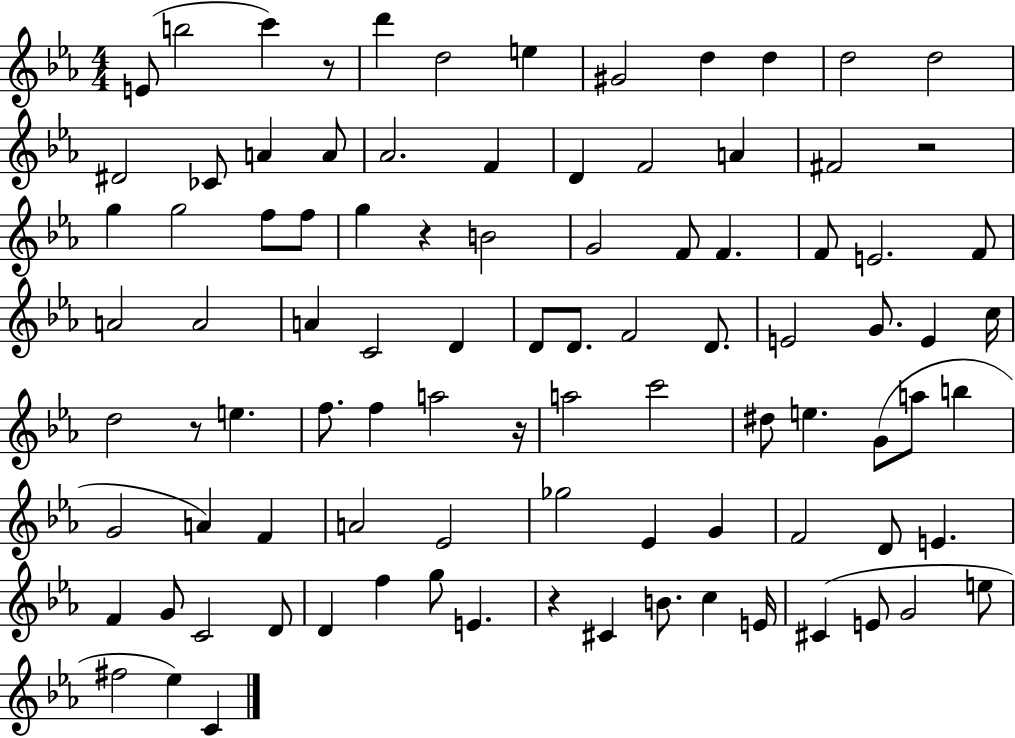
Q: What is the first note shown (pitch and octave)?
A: E4